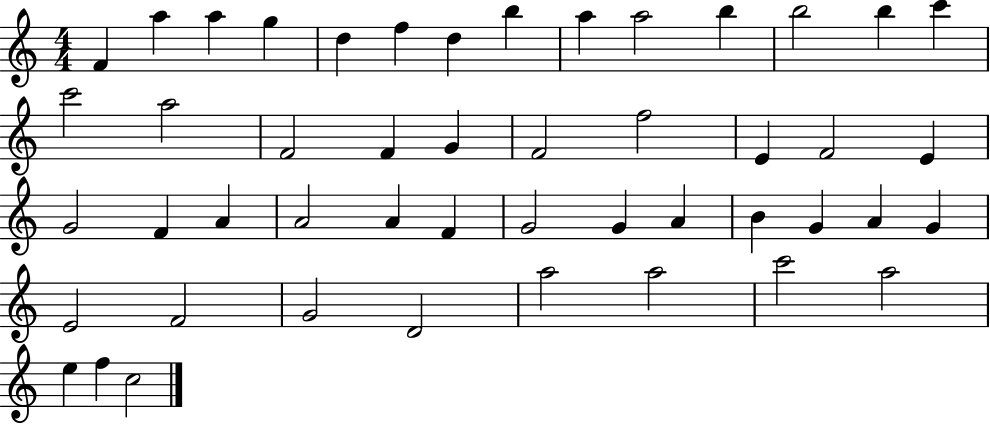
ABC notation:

X:1
T:
M:4/4
L:1/8
K:C
F2 a2 a2 g2 | d2 f2 d2 b2 | a2 a4 b2 | b4 b2 c'2 |
c'4 a4 | F4 F2 G2 | F4 f4 | E2 F4 E2 |
G4 F2 A2 | A4 A2 F2 | G4 G2 A2 | B2 G2 A2 G2 |
E4 F4 | G4 D4 | a4 a4 | c'4 a4 |
e2 f2 c4 |]